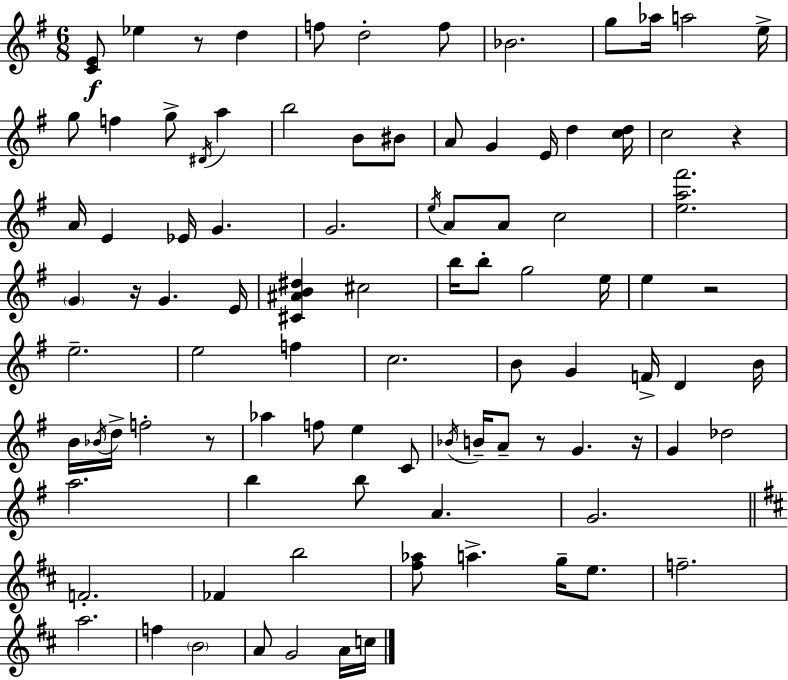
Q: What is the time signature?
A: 6/8